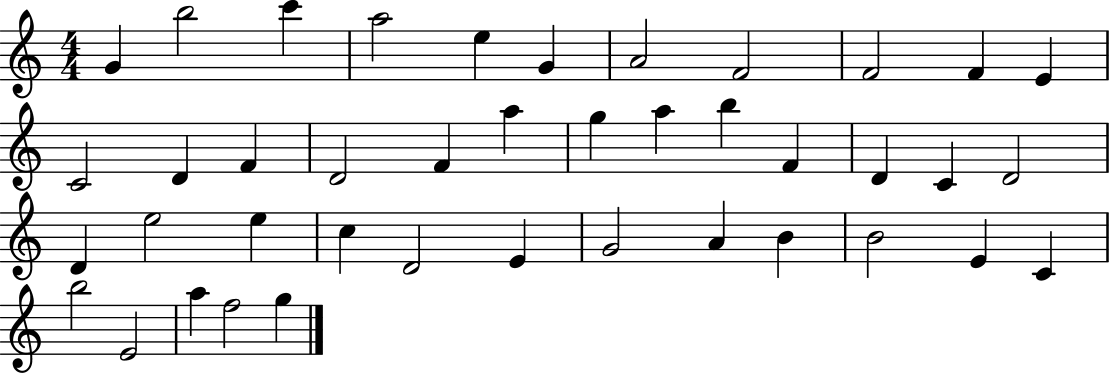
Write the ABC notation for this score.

X:1
T:
M:4/4
L:1/8
K:C
G2 b4 c'2 | a4 e2 G2 | A4 F4 | F4 F2 E2 |
C4 D2 F2 | D4 F2 a2 | g2 a2 b2 F2 | D2 C2 D4 |
D2 e4 e2 | c2 D4 E2 | G4 A2 B2 | B4 E2 C2 |
b4 E4 | a2 f4 g2 |]